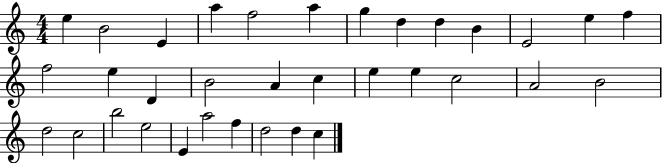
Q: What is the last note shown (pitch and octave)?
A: C5